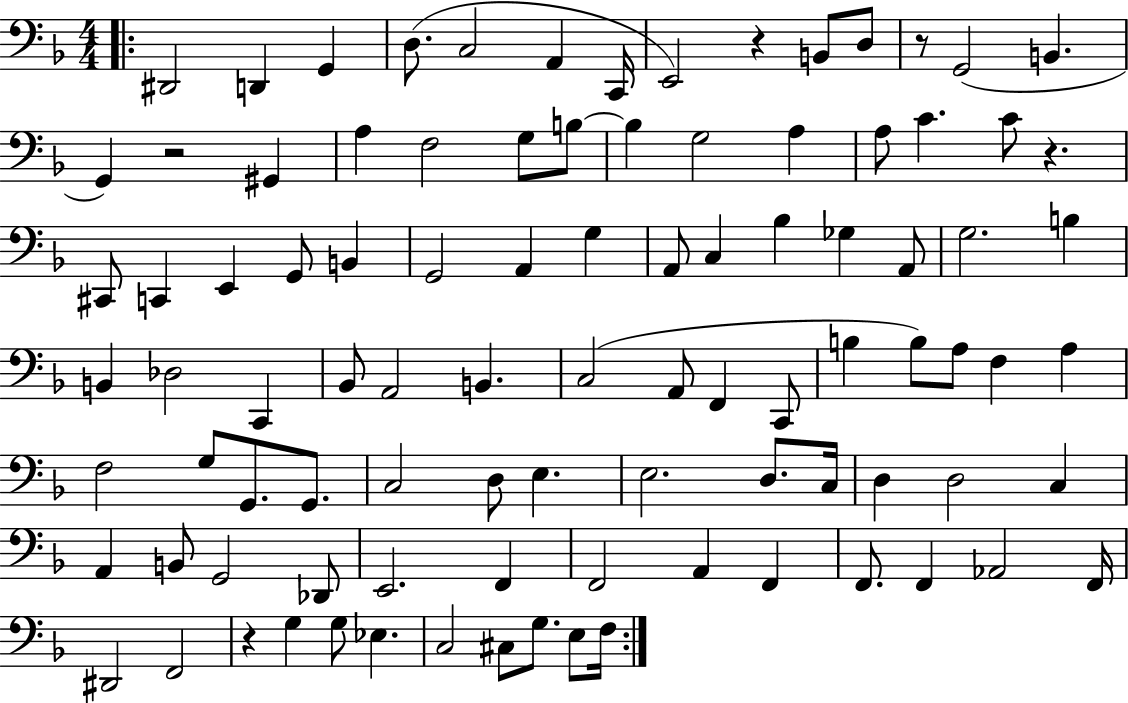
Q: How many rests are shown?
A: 5